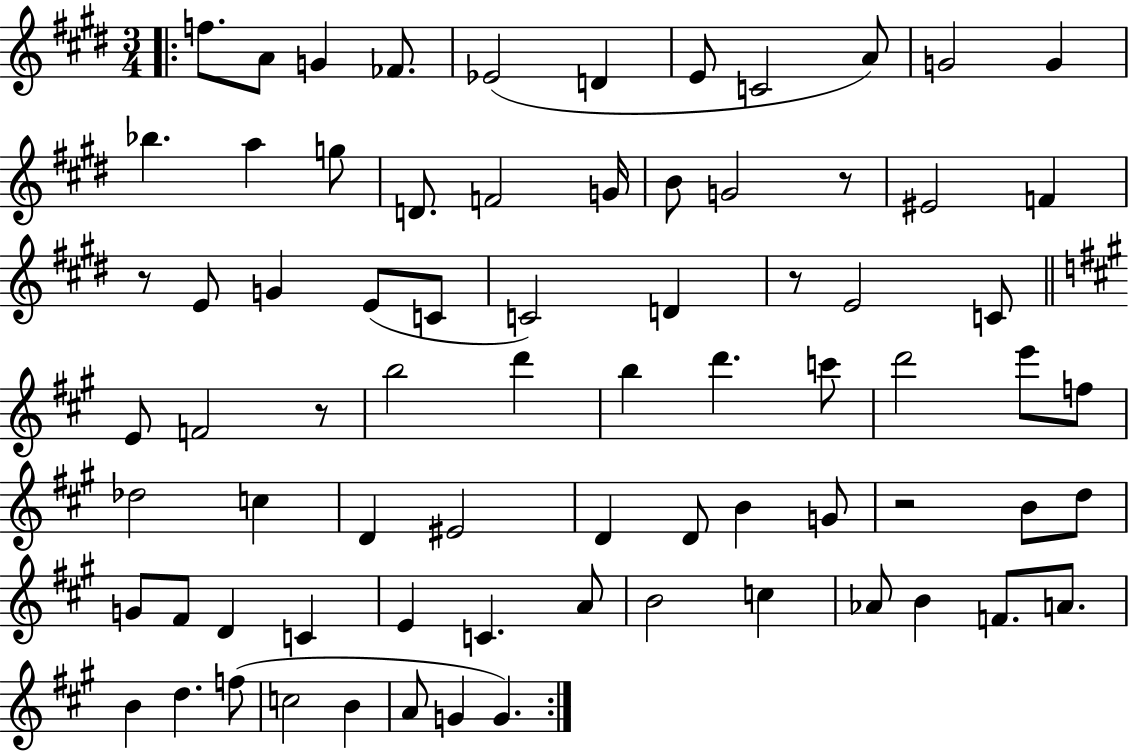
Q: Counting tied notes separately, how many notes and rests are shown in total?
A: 75